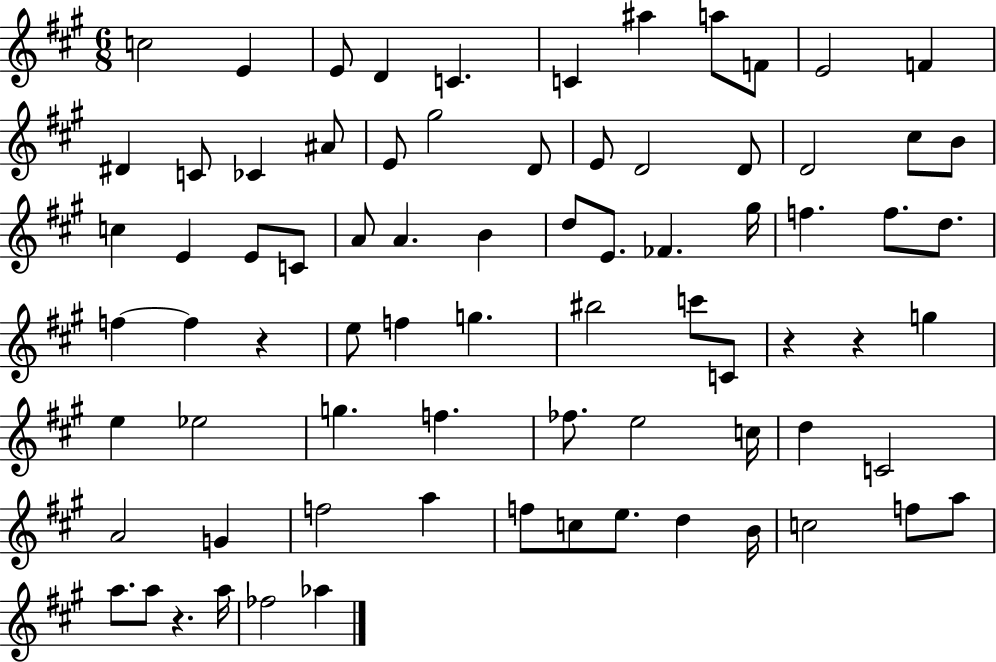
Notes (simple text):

C5/h E4/q E4/e D4/q C4/q. C4/q A#5/q A5/e F4/e E4/h F4/q D#4/q C4/e Cb4/q A#4/e E4/e G#5/h D4/e E4/e D4/h D4/e D4/h C#5/e B4/e C5/q E4/q E4/e C4/e A4/e A4/q. B4/q D5/e E4/e. Fb4/q. G#5/s F5/q. F5/e. D5/e. F5/q F5/q R/q E5/e F5/q G5/q. B#5/h C6/e C4/e R/q R/q G5/q E5/q Eb5/h G5/q. F5/q. Fb5/e. E5/h C5/s D5/q C4/h A4/h G4/q F5/h A5/q F5/e C5/e E5/e. D5/q B4/s C5/h F5/e A5/e A5/e. A5/e R/q. A5/s Fb5/h Ab5/q